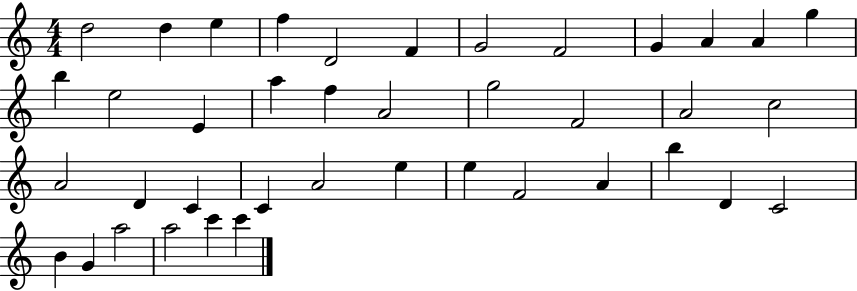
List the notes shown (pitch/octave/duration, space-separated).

D5/h D5/q E5/q F5/q D4/h F4/q G4/h F4/h G4/q A4/q A4/q G5/q B5/q E5/h E4/q A5/q F5/q A4/h G5/h F4/h A4/h C5/h A4/h D4/q C4/q C4/q A4/h E5/q E5/q F4/h A4/q B5/q D4/q C4/h B4/q G4/q A5/h A5/h C6/q C6/q